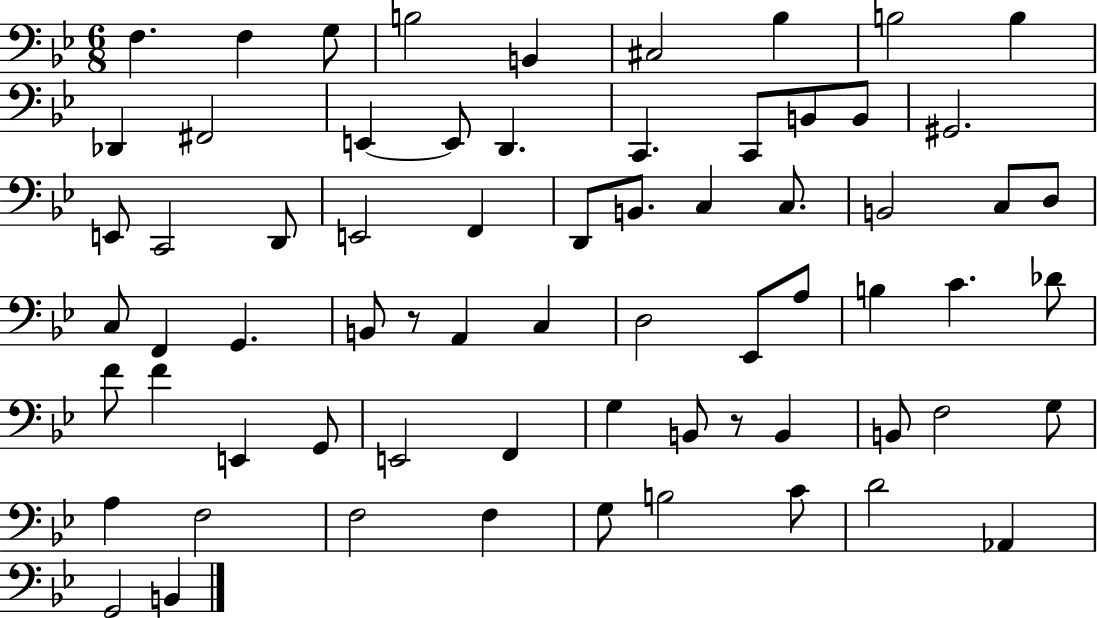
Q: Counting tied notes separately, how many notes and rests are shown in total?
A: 68